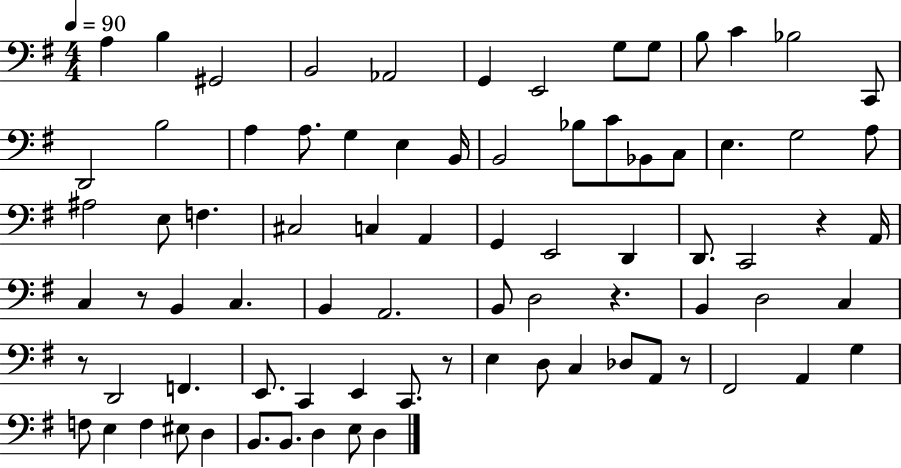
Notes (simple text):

A3/q B3/q G#2/h B2/h Ab2/h G2/q E2/h G3/e G3/e B3/e C4/q Bb3/h C2/e D2/h B3/h A3/q A3/e. G3/q E3/q B2/s B2/h Bb3/e C4/e Bb2/e C3/e E3/q. G3/h A3/e A#3/h E3/e F3/q. C#3/h C3/q A2/q G2/q E2/h D2/q D2/e. C2/h R/q A2/s C3/q R/e B2/q C3/q. B2/q A2/h. B2/e D3/h R/q. B2/q D3/h C3/q R/e D2/h F2/q. E2/e. C2/q E2/q C2/e. R/e E3/q D3/e C3/q Db3/e A2/e R/e F#2/h A2/q G3/q F3/e E3/q F3/q E#3/e D3/q B2/e. B2/e. D3/q E3/e D3/q